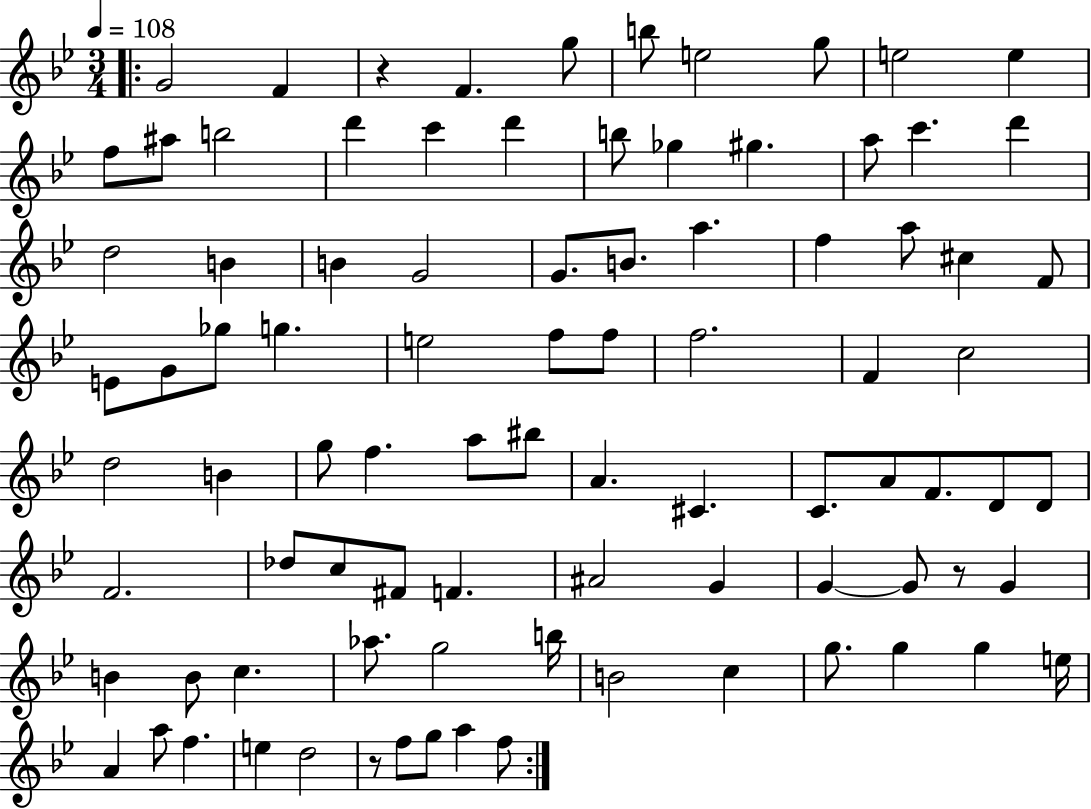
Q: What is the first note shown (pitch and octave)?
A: G4